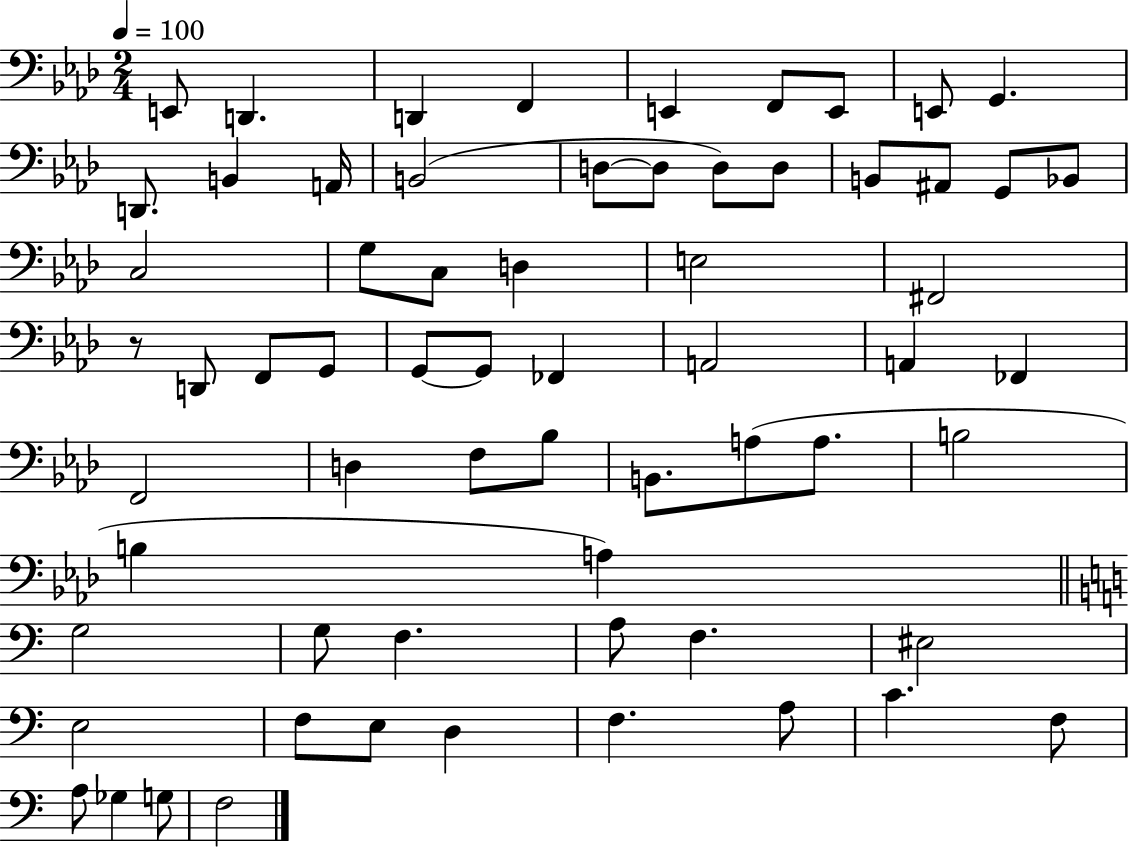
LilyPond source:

{
  \clef bass
  \numericTimeSignature
  \time 2/4
  \key aes \major
  \tempo 4 = 100
  e,8 d,4. | d,4 f,4 | e,4 f,8 e,8 | e,8 g,4. | \break d,8. b,4 a,16 | b,2( | d8~ d8 d8) d8 | b,8 ais,8 g,8 bes,8 | \break c2 | g8 c8 d4 | e2 | fis,2 | \break r8 d,8 f,8 g,8 | g,8~ g,8 fes,4 | a,2 | a,4 fes,4 | \break f,2 | d4 f8 bes8 | b,8. a8( a8. | b2 | \break b4 a4) | \bar "||" \break \key c \major g2 | g8 f4. | a8 f4. | eis2 | \break e2 | f8 e8 d4 | f4. a8 | c'4. f8 | \break a8 ges4 g8 | f2 | \bar "|."
}